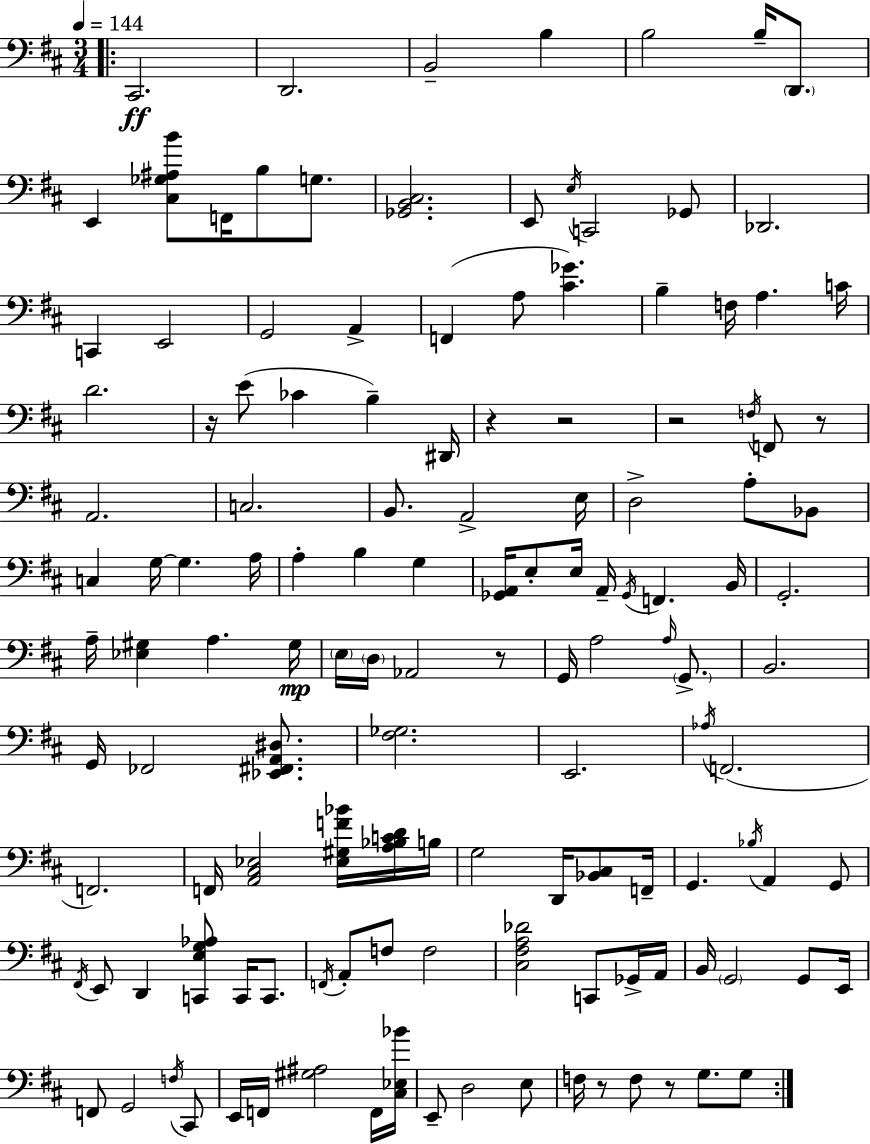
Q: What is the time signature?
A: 3/4